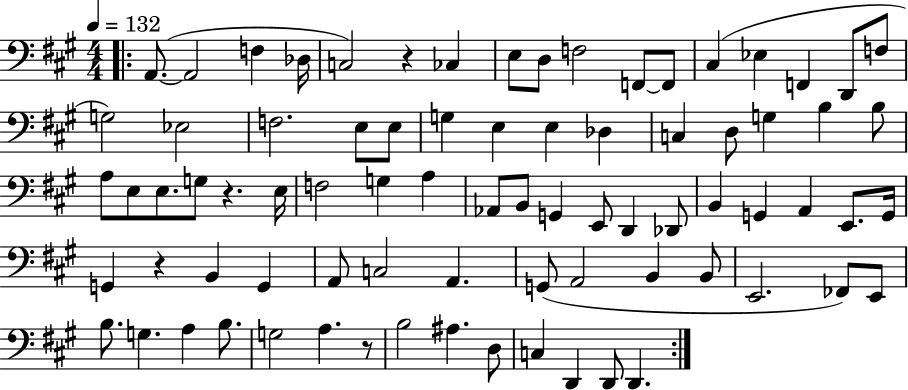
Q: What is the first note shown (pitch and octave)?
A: A2